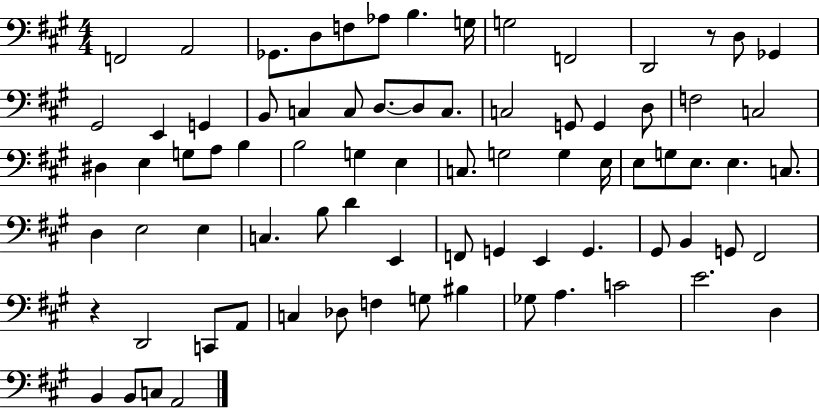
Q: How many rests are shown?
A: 2